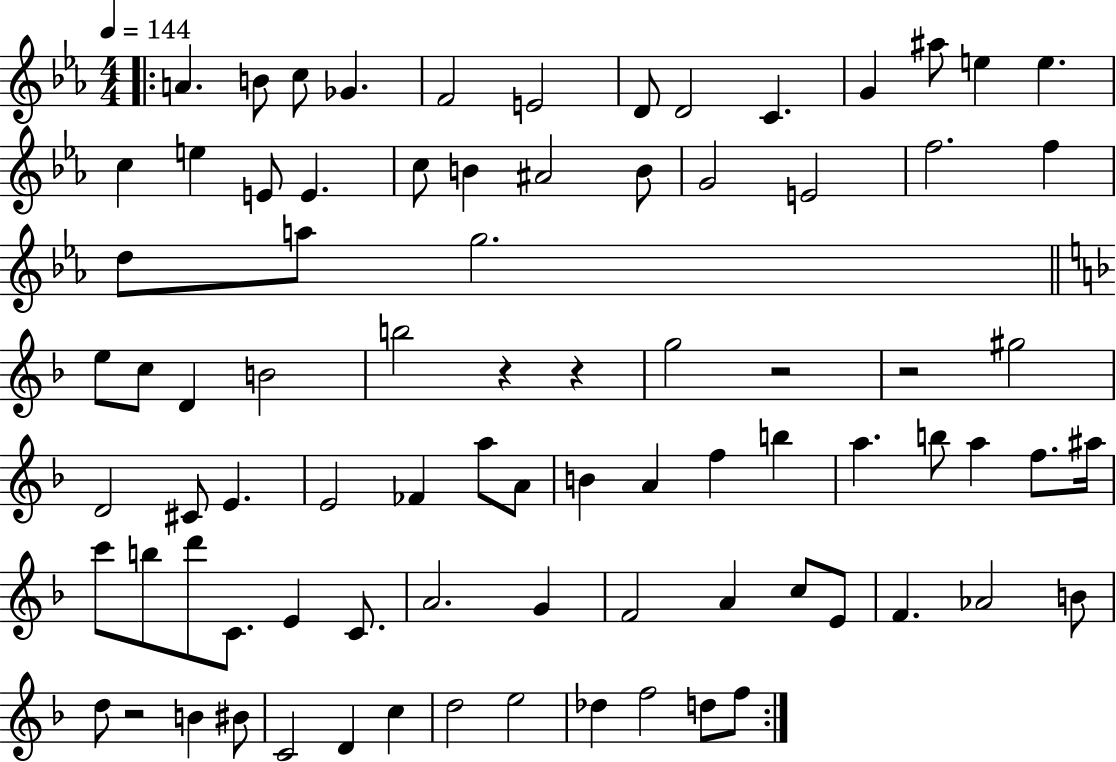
A4/q. B4/e C5/e Gb4/q. F4/h E4/h D4/e D4/h C4/q. G4/q A#5/e E5/q E5/q. C5/q E5/q E4/e E4/q. C5/e B4/q A#4/h B4/e G4/h E4/h F5/h. F5/q D5/e A5/e G5/h. E5/e C5/e D4/q B4/h B5/h R/q R/q G5/h R/h R/h G#5/h D4/h C#4/e E4/q. E4/h Fb4/q A5/e A4/e B4/q A4/q F5/q B5/q A5/q. B5/e A5/q F5/e. A#5/s C6/e B5/e D6/e C4/e. E4/q C4/e. A4/h. G4/q F4/h A4/q C5/e E4/e F4/q. Ab4/h B4/e D5/e R/h B4/q B#4/e C4/h D4/q C5/q D5/h E5/h Db5/q F5/h D5/e F5/e